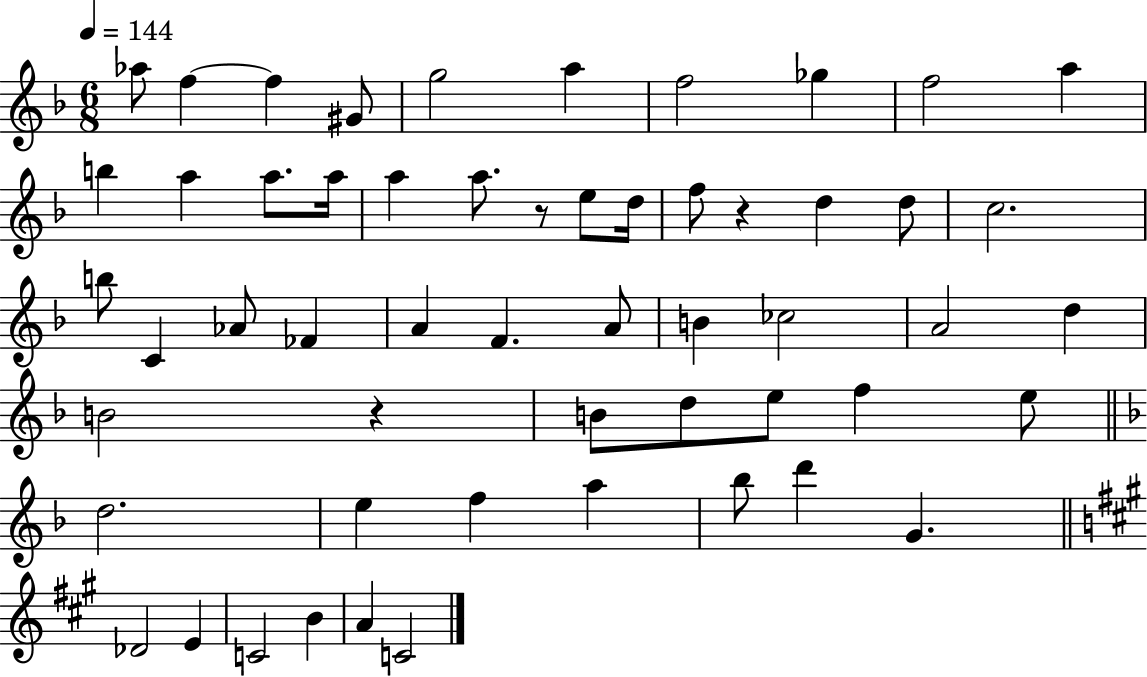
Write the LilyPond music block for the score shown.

{
  \clef treble
  \numericTimeSignature
  \time 6/8
  \key f \major
  \tempo 4 = 144
  aes''8 f''4~ f''4 gis'8 | g''2 a''4 | f''2 ges''4 | f''2 a''4 | \break b''4 a''4 a''8. a''16 | a''4 a''8. r8 e''8 d''16 | f''8 r4 d''4 d''8 | c''2. | \break b''8 c'4 aes'8 fes'4 | a'4 f'4. a'8 | b'4 ces''2 | a'2 d''4 | \break b'2 r4 | b'8 d''8 e''8 f''4 e''8 | \bar "||" \break \key f \major d''2. | e''4 f''4 a''4 | bes''8 d'''4 g'4. | \bar "||" \break \key a \major des'2 e'4 | c'2 b'4 | a'4 c'2 | \bar "|."
}